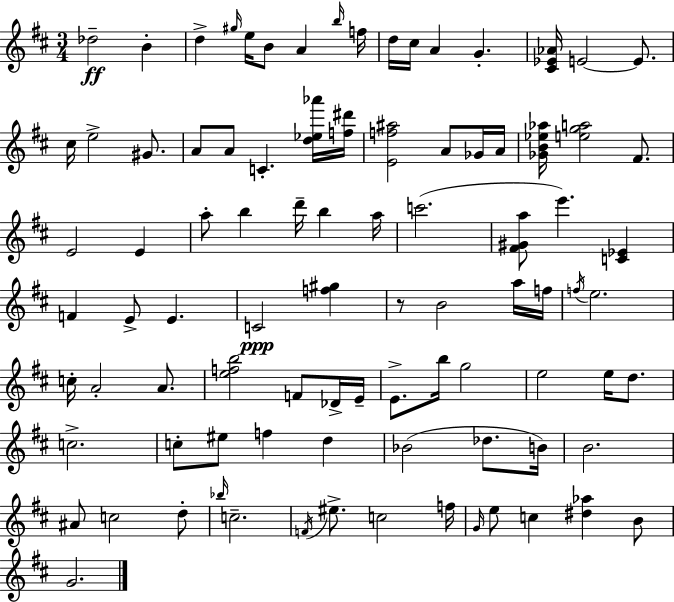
X:1
T:
M:3/4
L:1/8
K:D
!ff!!tenuto!_d4 .B2 | !accent!d2 {^g/2} e/2 B A2 {b/2} =f/2 | d/2 c/2 A2 .G3 | [C_E_A]/2 =E4- =E3/2 |
c/2 !accent!e4 ^G3/2 | A A .=C3 [d_e_a']/2 [=f^d']/2 | [E=f^a]4 =A _G/2 =A/2 | [_GB_e_a]/2 [=e=g=a]4 F3/2 |
E4 E2 | .a b2 !tenuto!d'/2 b2 a/2 | (=c'6 | [F^Ga] e'3) [=C_E]2 |
=F2 !accent!E E3 | !ppp!=C4 [=f^g]2 | z B4 a/2 =f/2 | {/=f/2} e6 |
.=c/2 .A4 A3/2 | [e=fb]4 =F !accent!_D/2 !tenuto!E/2 | !accent!E3/2 b/2 g4 | e4 e/2 d3/2 |
!accent!=c6 | .=c ^e =f2 d2 | (_B4 _d3/2 =B/2) | B6 |
^A =c4 .d | {_b/2} !tenuto!=c6 | {/=F/2} !accent!^e3/2 =c4 =f/2 | {G/2} e =c2 [^d_a]2 B |
G6 |]